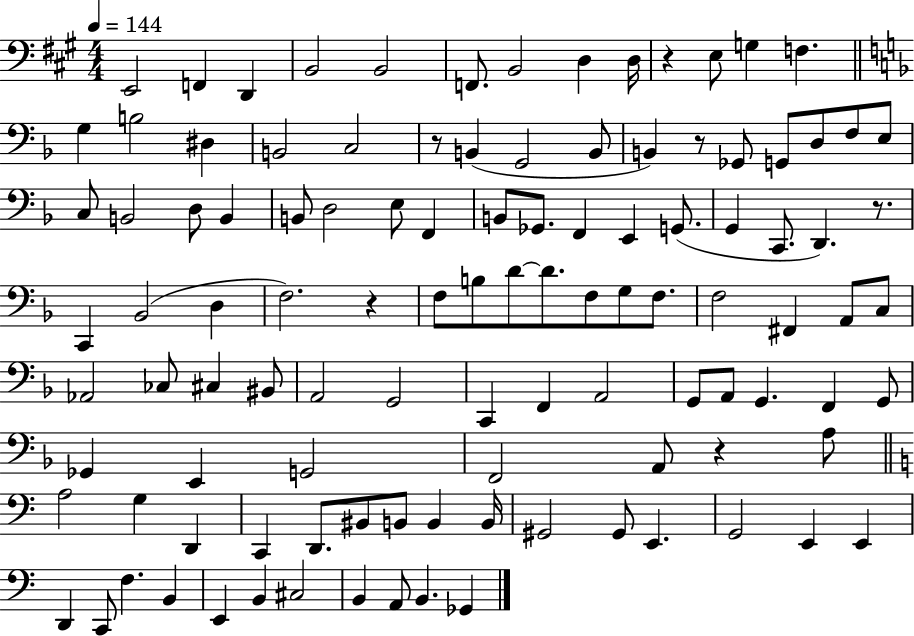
X:1
T:
M:4/4
L:1/8
Q:1/4=144
K:A clef=bass
E,,4 =F,,2 D,,2 | B,,4 B,,4 | =F,,3/2 B,,4 D,2 D,/2 | z2 E, =G,2 =F,3 ||
K:Dm clef=bass
G,2 =B,4 ^D,2 | =B,,4 C,4 | z (=B,,2 G,,4 =B,, | =B,,2) z _G,, =G,, D, F, E, |
C, =B,,4 D, =B,,2 | =B,, D,4 E, F,,2 | =B,, _G,,3/2 F,,2 E,,2 (=G,,3/2 | G,,2 C,,3/2 D,,3) z3/2 |
C,,2 (B,,4 D,2 | F,6) z2 | F, =B, D- D3/2 F, G, F,3/2 | F,4 ^F,,2 A,, C, |
_A,,4 _C, ^C,2 ^B,, | A,,4 G,,4 | C,,2 F,,2 A,,4 | G,, A,, G,,3 F,,2 G,, |
_G,,2 E,,2 =G,,4 | F,,4 A,, z2 A, ||
K:C clef=bass
A,4 G,2 D,,2 | C,,2 D,,3/2 ^B,, =B,, =B,,2 =B,,/2 | ^G,,4 ^G,, E,,3 | G,,4 E,,2 E,,2 |
D,,2 C,, F,3 B,,2 | E,,2 B,,2 ^C,4 | B,,2 A,, B,,3 _G,,2 |]